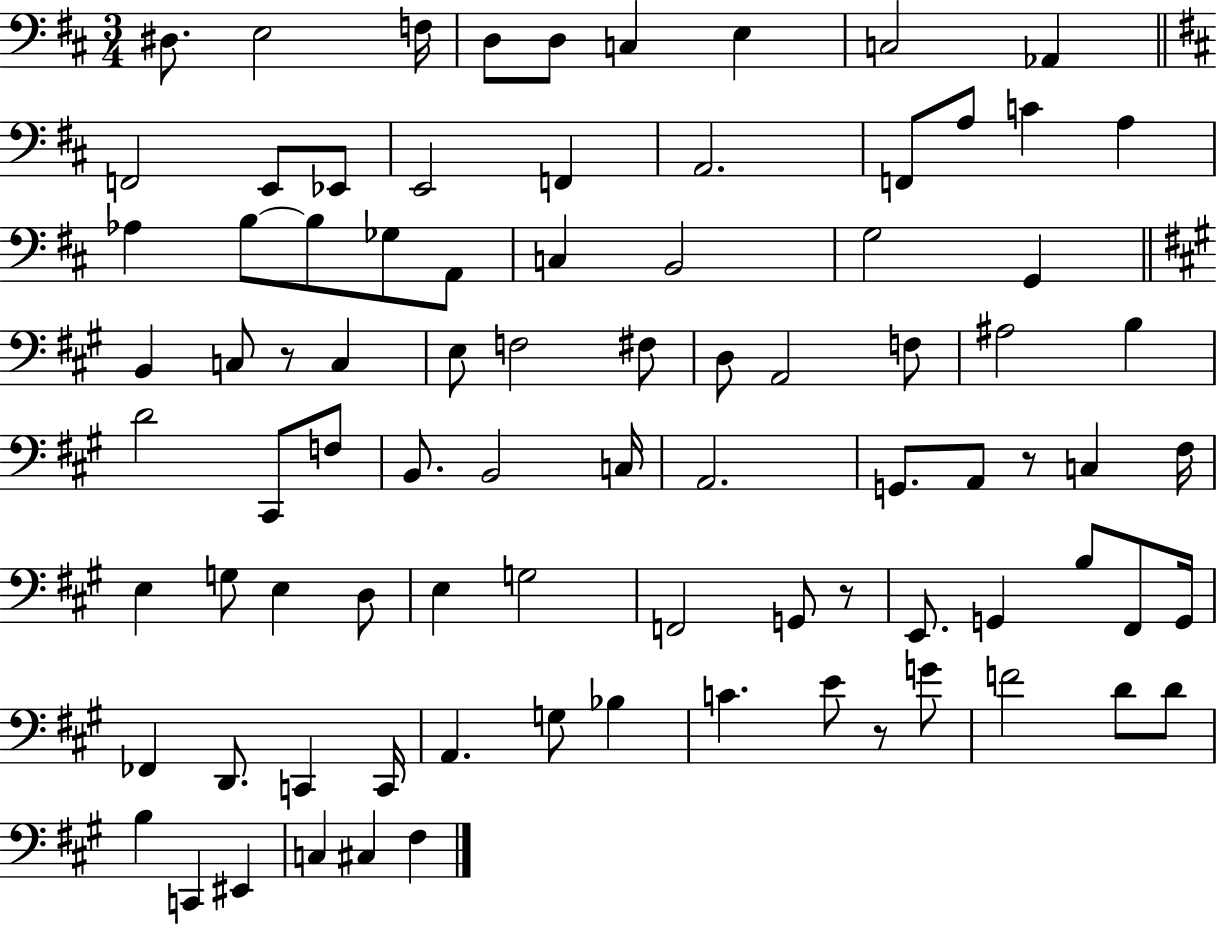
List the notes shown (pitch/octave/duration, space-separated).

D#3/e. E3/h F3/s D3/e D3/e C3/q E3/q C3/h Ab2/q F2/h E2/e Eb2/e E2/h F2/q A2/h. F2/e A3/e C4/q A3/q Ab3/q B3/e B3/e Gb3/e A2/e C3/q B2/h G3/h G2/q B2/q C3/e R/e C3/q E3/e F3/h F#3/e D3/e A2/h F3/e A#3/h B3/q D4/h C#2/e F3/e B2/e. B2/h C3/s A2/h. G2/e. A2/e R/e C3/q F#3/s E3/q G3/e E3/q D3/e E3/q G3/h F2/h G2/e R/e E2/e. G2/q B3/e F#2/e G2/s Fb2/q D2/e. C2/q C2/s A2/q. G3/e Bb3/q C4/q. E4/e R/e G4/e F4/h D4/e D4/e B3/q C2/q E#2/q C3/q C#3/q F#3/q